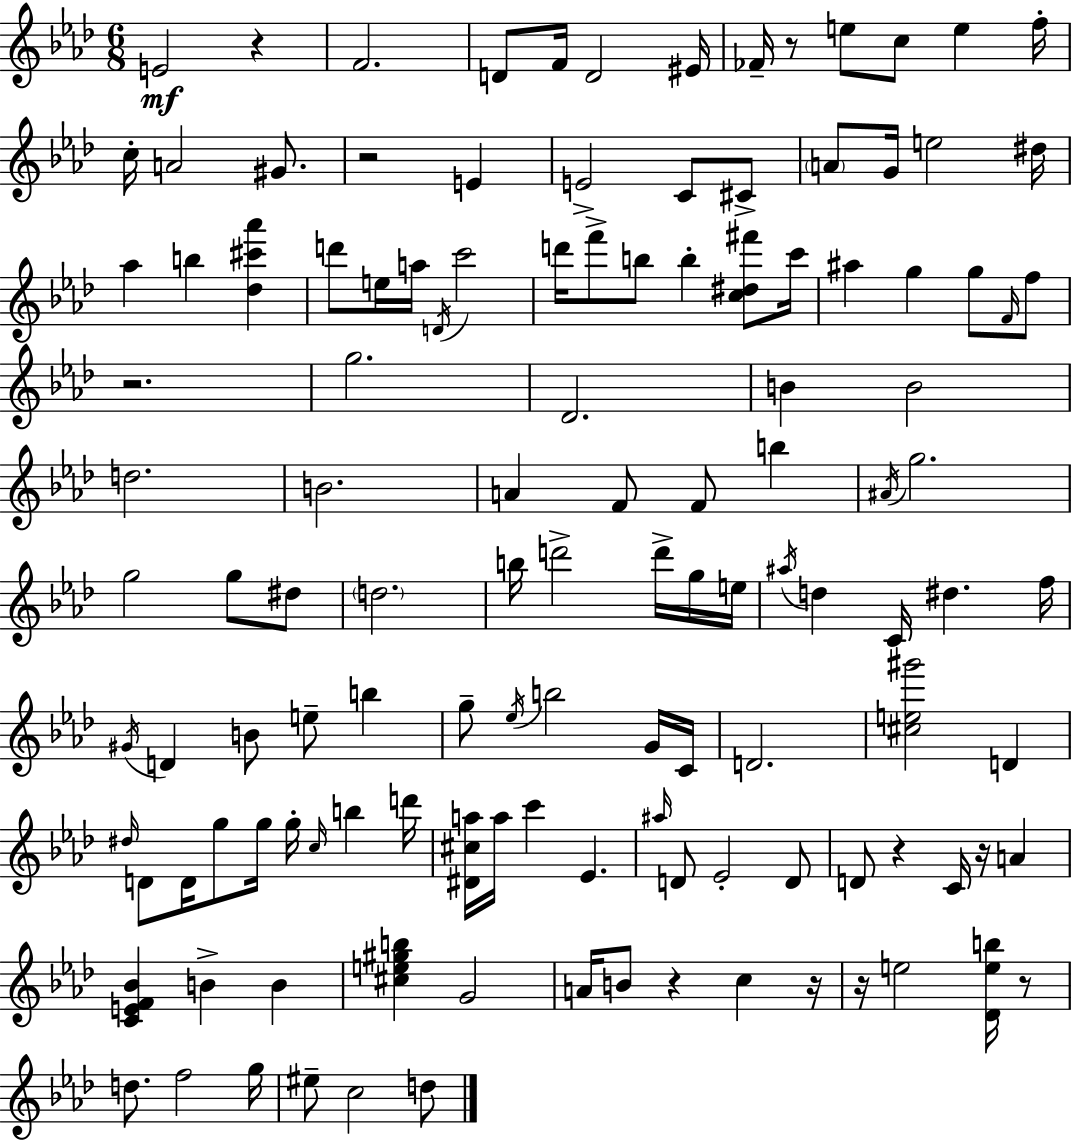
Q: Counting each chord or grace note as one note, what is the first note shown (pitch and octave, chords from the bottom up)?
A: E4